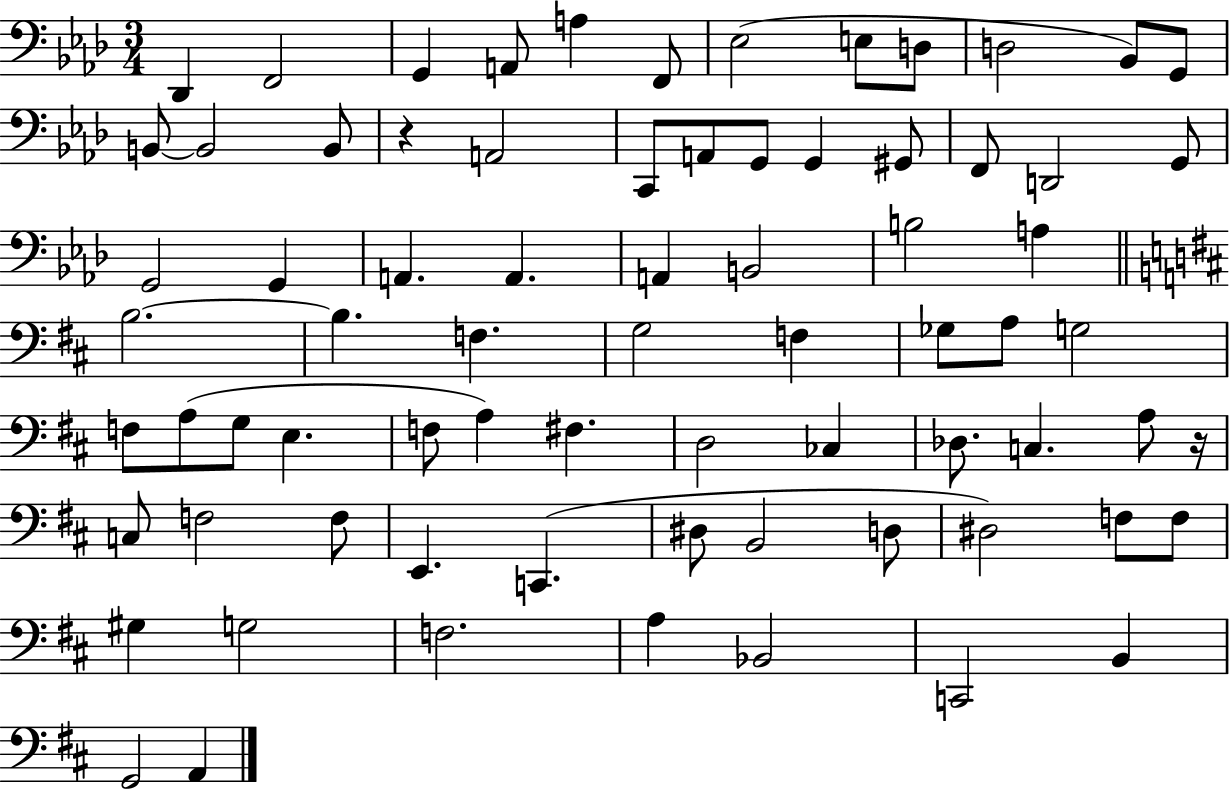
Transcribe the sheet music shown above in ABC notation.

X:1
T:
M:3/4
L:1/8
K:Ab clef=bass
D,,2 F,,4 | G,,2 =A,, =A,2 F,, | (E,4 =E, =D, | =D,4 B,,) G,, |
=B,,- =B,,4 =B,, | z2 =A,,4 | C,, =A,, G,, G,,2 ^G,, | F,, =D,,4 G,, |
G,,4 G,,2 | =A,,3 =A,,3 | =A,,2 =B,,4 | =B,4 =A,2 ||
K:Bm clef=bass
B,6- | B,3 =F,3 | G,4 =F,2 | _G, A, =G,4 |
=F, (A, G, E,3 | =F, A,2) ^F,3 | D,4 _C,2 | _D,3/2 =C,3 A, z/2 |
=C, =F,4 =F, | E,,3 (=C,,3 | ^D, B,,4 =D, | ^D,4) =F, =F, |
^G,2 =G,4 | =F,6 | A,2 _B,,4 | =C,,4 B,,2 |
G,,4 A,,2 |]